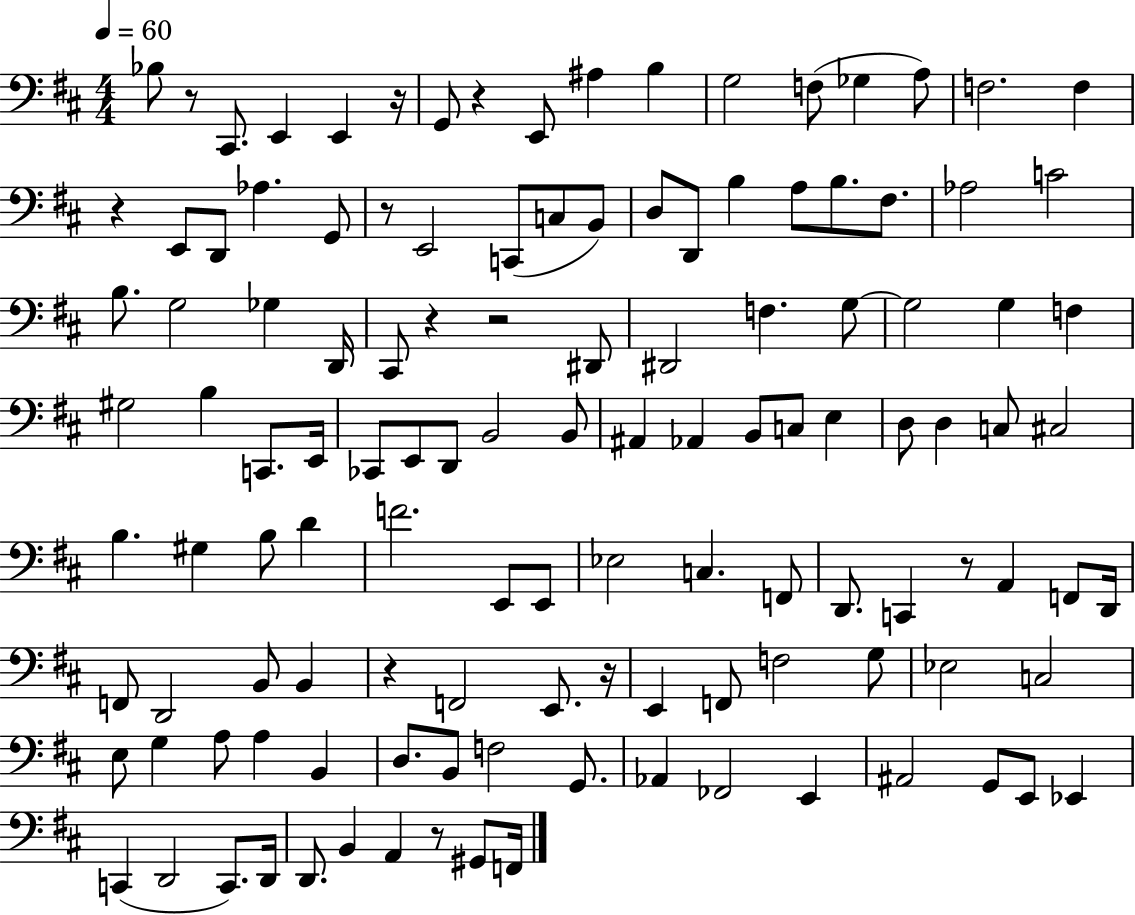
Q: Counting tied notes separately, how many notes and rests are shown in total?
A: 123